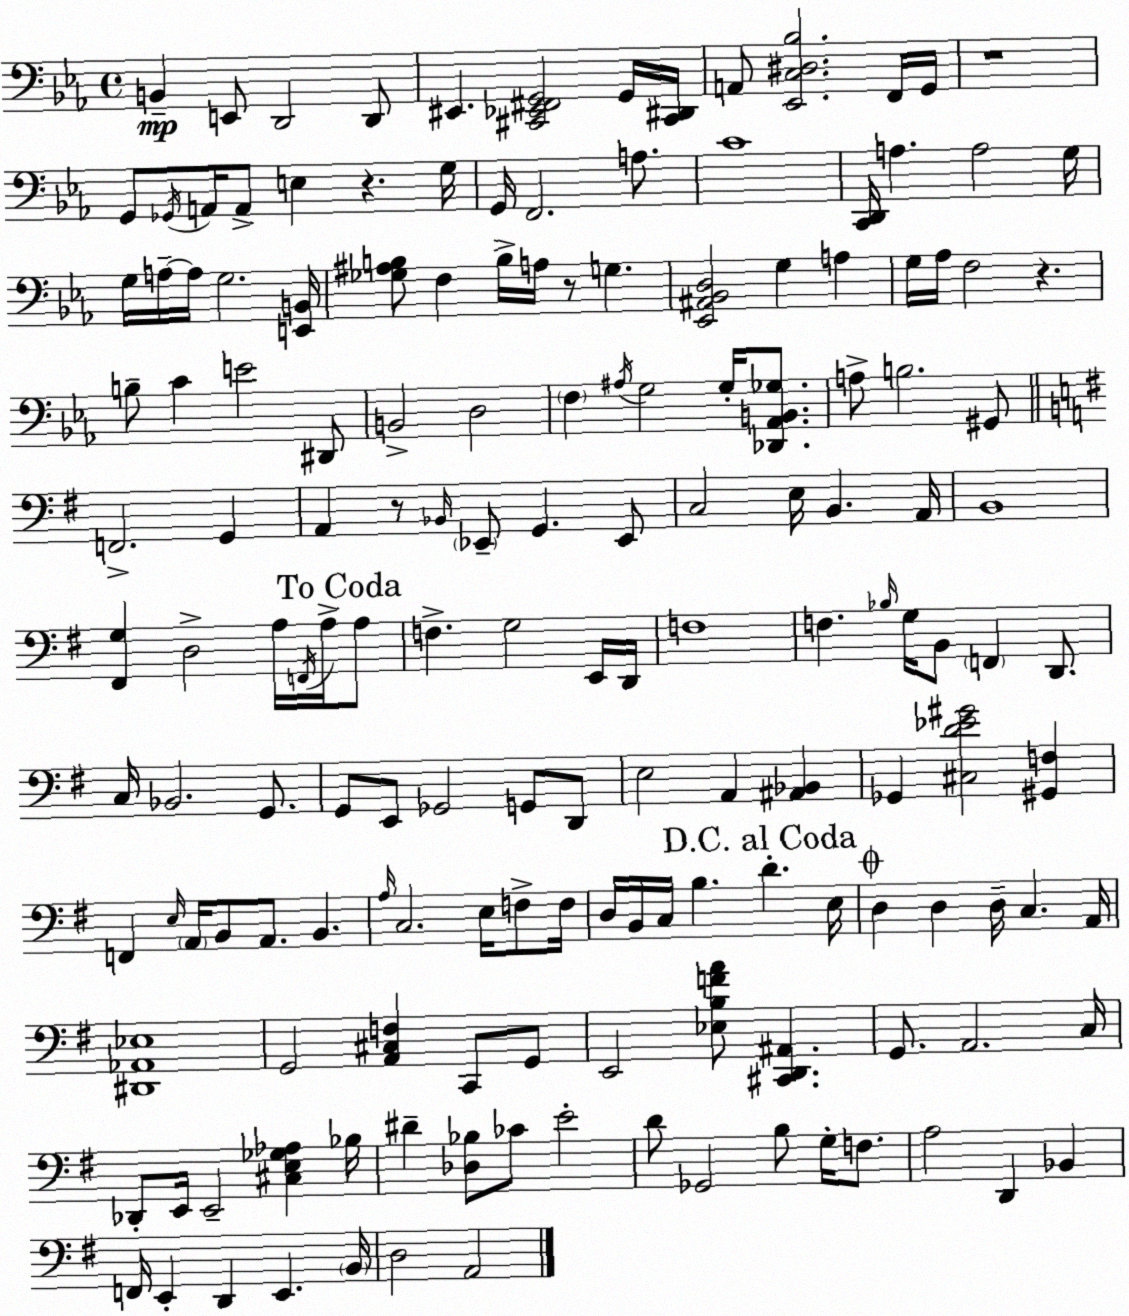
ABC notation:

X:1
T:
M:C
L:1/8
K:Eb clef=bass
!mp!!tenuto!=B,,2 =E,, D,,4 D,, | ^E,,3 [^C,,_E,,^F,,G,,]4 G,,/2 [^C,,^D,,]/2 | =A,, [E,,C,^D,B,]6 F,,/2 G,,/2 | z8 |
G,, {/_G,,/2} =A,,/2 !accent!=A,, =E,2 z3 =G,/2 | G,,/2 F,,6 =A,3/2 | C8 | [C,,D,,]/2 =A,3 =A,4 G,/2 |
G,/2 !tenuto!=A,/2- =A,/2 G,6 [=E,,=B,,]/2 | [_G,^A,=B,] F,2 !accent!=B,/2 =A,/2 z =G,3 | [E,,^A,,B,,D,]4 G,2 =A,2 | G,/2 A,/2 F,4 z3 |
!tenuto!=B, C2 =E4 ^D,, | !accent!=B,,4 D,4 | F,2 {/^A,/2} G,4 .G,/2 [_D,,_A,,=B,,_G,]3/2 | !accent!=A, =B,6 ^G,, ||
K:G clef=bass
!accent!=F,,6 G,,2 | A,,2 z {_B,,/2} !tenuto!_E,, G,,3 _E,, | C,4 E,/2 B,,3 A,,/2 | B,,8 |
[F,,G,]2 !accent!D,4 A,/2 {/=F,,/2} !accent!A,/2 A, "^To Coda"| !accent!=F,3 G,4 E,,/2 D,,/2 | =F,8 | =F,3 {_B,/2} G,/2 =B,, =F,,2 D,,3/2 |
C,/2 _B,,6 G,,3/2 | G,, E,, _G,,4 =G,, D,, | E,4 A,,2 [^A,,_B,,]2 | _G,,2 [^C,D_E^G]4 [^G,,=F,]2 |
=F,,2 {E,/2} A,,/2 B,, A,,3/2 B,,3 | {A,/2} C,6 E,/2 !accent!=F, =F,/2 | D,/2 B,,/2 C,/2 B,3 .D3 E,/2 "^D.C. al Coda"| !coda!D,2 D,2 !tenuto!D,/2 C,3 A,,/2 |
[^D,,_A,,_E,]8 | G,,4 [A,,^C,=F,]2 =C,, G,, | E,,4 [_E,B,=FA] [^C,,D,,^A,,]3 | G,,3/2 A,,6 C,/2 |
._D,, E,,/2 !tenuto!E,,4 [^C,E,_G,_A,]2 _B,/2 | !tenuto!^D2 [_D,_B,] _C .E4 | D _G,,4 B, .=G,/2 =F,3/2 | A,4 D,,2 _B,,2 |
=F,,/2 .E,,2 D,,2 E,,3 B,,/2 | D,4 A,,4 |]